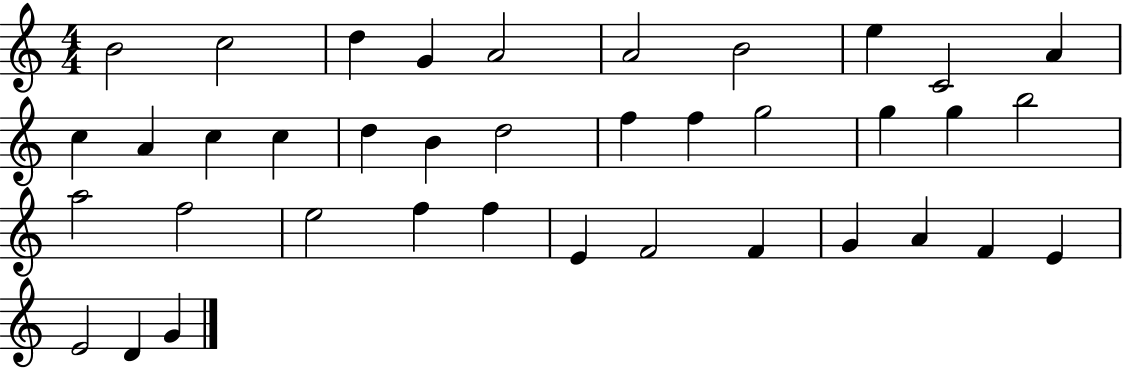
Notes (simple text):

B4/h C5/h D5/q G4/q A4/h A4/h B4/h E5/q C4/h A4/q C5/q A4/q C5/q C5/q D5/q B4/q D5/h F5/q F5/q G5/h G5/q G5/q B5/h A5/h F5/h E5/h F5/q F5/q E4/q F4/h F4/q G4/q A4/q F4/q E4/q E4/h D4/q G4/q